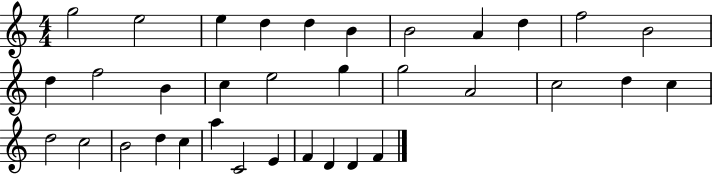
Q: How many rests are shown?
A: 0